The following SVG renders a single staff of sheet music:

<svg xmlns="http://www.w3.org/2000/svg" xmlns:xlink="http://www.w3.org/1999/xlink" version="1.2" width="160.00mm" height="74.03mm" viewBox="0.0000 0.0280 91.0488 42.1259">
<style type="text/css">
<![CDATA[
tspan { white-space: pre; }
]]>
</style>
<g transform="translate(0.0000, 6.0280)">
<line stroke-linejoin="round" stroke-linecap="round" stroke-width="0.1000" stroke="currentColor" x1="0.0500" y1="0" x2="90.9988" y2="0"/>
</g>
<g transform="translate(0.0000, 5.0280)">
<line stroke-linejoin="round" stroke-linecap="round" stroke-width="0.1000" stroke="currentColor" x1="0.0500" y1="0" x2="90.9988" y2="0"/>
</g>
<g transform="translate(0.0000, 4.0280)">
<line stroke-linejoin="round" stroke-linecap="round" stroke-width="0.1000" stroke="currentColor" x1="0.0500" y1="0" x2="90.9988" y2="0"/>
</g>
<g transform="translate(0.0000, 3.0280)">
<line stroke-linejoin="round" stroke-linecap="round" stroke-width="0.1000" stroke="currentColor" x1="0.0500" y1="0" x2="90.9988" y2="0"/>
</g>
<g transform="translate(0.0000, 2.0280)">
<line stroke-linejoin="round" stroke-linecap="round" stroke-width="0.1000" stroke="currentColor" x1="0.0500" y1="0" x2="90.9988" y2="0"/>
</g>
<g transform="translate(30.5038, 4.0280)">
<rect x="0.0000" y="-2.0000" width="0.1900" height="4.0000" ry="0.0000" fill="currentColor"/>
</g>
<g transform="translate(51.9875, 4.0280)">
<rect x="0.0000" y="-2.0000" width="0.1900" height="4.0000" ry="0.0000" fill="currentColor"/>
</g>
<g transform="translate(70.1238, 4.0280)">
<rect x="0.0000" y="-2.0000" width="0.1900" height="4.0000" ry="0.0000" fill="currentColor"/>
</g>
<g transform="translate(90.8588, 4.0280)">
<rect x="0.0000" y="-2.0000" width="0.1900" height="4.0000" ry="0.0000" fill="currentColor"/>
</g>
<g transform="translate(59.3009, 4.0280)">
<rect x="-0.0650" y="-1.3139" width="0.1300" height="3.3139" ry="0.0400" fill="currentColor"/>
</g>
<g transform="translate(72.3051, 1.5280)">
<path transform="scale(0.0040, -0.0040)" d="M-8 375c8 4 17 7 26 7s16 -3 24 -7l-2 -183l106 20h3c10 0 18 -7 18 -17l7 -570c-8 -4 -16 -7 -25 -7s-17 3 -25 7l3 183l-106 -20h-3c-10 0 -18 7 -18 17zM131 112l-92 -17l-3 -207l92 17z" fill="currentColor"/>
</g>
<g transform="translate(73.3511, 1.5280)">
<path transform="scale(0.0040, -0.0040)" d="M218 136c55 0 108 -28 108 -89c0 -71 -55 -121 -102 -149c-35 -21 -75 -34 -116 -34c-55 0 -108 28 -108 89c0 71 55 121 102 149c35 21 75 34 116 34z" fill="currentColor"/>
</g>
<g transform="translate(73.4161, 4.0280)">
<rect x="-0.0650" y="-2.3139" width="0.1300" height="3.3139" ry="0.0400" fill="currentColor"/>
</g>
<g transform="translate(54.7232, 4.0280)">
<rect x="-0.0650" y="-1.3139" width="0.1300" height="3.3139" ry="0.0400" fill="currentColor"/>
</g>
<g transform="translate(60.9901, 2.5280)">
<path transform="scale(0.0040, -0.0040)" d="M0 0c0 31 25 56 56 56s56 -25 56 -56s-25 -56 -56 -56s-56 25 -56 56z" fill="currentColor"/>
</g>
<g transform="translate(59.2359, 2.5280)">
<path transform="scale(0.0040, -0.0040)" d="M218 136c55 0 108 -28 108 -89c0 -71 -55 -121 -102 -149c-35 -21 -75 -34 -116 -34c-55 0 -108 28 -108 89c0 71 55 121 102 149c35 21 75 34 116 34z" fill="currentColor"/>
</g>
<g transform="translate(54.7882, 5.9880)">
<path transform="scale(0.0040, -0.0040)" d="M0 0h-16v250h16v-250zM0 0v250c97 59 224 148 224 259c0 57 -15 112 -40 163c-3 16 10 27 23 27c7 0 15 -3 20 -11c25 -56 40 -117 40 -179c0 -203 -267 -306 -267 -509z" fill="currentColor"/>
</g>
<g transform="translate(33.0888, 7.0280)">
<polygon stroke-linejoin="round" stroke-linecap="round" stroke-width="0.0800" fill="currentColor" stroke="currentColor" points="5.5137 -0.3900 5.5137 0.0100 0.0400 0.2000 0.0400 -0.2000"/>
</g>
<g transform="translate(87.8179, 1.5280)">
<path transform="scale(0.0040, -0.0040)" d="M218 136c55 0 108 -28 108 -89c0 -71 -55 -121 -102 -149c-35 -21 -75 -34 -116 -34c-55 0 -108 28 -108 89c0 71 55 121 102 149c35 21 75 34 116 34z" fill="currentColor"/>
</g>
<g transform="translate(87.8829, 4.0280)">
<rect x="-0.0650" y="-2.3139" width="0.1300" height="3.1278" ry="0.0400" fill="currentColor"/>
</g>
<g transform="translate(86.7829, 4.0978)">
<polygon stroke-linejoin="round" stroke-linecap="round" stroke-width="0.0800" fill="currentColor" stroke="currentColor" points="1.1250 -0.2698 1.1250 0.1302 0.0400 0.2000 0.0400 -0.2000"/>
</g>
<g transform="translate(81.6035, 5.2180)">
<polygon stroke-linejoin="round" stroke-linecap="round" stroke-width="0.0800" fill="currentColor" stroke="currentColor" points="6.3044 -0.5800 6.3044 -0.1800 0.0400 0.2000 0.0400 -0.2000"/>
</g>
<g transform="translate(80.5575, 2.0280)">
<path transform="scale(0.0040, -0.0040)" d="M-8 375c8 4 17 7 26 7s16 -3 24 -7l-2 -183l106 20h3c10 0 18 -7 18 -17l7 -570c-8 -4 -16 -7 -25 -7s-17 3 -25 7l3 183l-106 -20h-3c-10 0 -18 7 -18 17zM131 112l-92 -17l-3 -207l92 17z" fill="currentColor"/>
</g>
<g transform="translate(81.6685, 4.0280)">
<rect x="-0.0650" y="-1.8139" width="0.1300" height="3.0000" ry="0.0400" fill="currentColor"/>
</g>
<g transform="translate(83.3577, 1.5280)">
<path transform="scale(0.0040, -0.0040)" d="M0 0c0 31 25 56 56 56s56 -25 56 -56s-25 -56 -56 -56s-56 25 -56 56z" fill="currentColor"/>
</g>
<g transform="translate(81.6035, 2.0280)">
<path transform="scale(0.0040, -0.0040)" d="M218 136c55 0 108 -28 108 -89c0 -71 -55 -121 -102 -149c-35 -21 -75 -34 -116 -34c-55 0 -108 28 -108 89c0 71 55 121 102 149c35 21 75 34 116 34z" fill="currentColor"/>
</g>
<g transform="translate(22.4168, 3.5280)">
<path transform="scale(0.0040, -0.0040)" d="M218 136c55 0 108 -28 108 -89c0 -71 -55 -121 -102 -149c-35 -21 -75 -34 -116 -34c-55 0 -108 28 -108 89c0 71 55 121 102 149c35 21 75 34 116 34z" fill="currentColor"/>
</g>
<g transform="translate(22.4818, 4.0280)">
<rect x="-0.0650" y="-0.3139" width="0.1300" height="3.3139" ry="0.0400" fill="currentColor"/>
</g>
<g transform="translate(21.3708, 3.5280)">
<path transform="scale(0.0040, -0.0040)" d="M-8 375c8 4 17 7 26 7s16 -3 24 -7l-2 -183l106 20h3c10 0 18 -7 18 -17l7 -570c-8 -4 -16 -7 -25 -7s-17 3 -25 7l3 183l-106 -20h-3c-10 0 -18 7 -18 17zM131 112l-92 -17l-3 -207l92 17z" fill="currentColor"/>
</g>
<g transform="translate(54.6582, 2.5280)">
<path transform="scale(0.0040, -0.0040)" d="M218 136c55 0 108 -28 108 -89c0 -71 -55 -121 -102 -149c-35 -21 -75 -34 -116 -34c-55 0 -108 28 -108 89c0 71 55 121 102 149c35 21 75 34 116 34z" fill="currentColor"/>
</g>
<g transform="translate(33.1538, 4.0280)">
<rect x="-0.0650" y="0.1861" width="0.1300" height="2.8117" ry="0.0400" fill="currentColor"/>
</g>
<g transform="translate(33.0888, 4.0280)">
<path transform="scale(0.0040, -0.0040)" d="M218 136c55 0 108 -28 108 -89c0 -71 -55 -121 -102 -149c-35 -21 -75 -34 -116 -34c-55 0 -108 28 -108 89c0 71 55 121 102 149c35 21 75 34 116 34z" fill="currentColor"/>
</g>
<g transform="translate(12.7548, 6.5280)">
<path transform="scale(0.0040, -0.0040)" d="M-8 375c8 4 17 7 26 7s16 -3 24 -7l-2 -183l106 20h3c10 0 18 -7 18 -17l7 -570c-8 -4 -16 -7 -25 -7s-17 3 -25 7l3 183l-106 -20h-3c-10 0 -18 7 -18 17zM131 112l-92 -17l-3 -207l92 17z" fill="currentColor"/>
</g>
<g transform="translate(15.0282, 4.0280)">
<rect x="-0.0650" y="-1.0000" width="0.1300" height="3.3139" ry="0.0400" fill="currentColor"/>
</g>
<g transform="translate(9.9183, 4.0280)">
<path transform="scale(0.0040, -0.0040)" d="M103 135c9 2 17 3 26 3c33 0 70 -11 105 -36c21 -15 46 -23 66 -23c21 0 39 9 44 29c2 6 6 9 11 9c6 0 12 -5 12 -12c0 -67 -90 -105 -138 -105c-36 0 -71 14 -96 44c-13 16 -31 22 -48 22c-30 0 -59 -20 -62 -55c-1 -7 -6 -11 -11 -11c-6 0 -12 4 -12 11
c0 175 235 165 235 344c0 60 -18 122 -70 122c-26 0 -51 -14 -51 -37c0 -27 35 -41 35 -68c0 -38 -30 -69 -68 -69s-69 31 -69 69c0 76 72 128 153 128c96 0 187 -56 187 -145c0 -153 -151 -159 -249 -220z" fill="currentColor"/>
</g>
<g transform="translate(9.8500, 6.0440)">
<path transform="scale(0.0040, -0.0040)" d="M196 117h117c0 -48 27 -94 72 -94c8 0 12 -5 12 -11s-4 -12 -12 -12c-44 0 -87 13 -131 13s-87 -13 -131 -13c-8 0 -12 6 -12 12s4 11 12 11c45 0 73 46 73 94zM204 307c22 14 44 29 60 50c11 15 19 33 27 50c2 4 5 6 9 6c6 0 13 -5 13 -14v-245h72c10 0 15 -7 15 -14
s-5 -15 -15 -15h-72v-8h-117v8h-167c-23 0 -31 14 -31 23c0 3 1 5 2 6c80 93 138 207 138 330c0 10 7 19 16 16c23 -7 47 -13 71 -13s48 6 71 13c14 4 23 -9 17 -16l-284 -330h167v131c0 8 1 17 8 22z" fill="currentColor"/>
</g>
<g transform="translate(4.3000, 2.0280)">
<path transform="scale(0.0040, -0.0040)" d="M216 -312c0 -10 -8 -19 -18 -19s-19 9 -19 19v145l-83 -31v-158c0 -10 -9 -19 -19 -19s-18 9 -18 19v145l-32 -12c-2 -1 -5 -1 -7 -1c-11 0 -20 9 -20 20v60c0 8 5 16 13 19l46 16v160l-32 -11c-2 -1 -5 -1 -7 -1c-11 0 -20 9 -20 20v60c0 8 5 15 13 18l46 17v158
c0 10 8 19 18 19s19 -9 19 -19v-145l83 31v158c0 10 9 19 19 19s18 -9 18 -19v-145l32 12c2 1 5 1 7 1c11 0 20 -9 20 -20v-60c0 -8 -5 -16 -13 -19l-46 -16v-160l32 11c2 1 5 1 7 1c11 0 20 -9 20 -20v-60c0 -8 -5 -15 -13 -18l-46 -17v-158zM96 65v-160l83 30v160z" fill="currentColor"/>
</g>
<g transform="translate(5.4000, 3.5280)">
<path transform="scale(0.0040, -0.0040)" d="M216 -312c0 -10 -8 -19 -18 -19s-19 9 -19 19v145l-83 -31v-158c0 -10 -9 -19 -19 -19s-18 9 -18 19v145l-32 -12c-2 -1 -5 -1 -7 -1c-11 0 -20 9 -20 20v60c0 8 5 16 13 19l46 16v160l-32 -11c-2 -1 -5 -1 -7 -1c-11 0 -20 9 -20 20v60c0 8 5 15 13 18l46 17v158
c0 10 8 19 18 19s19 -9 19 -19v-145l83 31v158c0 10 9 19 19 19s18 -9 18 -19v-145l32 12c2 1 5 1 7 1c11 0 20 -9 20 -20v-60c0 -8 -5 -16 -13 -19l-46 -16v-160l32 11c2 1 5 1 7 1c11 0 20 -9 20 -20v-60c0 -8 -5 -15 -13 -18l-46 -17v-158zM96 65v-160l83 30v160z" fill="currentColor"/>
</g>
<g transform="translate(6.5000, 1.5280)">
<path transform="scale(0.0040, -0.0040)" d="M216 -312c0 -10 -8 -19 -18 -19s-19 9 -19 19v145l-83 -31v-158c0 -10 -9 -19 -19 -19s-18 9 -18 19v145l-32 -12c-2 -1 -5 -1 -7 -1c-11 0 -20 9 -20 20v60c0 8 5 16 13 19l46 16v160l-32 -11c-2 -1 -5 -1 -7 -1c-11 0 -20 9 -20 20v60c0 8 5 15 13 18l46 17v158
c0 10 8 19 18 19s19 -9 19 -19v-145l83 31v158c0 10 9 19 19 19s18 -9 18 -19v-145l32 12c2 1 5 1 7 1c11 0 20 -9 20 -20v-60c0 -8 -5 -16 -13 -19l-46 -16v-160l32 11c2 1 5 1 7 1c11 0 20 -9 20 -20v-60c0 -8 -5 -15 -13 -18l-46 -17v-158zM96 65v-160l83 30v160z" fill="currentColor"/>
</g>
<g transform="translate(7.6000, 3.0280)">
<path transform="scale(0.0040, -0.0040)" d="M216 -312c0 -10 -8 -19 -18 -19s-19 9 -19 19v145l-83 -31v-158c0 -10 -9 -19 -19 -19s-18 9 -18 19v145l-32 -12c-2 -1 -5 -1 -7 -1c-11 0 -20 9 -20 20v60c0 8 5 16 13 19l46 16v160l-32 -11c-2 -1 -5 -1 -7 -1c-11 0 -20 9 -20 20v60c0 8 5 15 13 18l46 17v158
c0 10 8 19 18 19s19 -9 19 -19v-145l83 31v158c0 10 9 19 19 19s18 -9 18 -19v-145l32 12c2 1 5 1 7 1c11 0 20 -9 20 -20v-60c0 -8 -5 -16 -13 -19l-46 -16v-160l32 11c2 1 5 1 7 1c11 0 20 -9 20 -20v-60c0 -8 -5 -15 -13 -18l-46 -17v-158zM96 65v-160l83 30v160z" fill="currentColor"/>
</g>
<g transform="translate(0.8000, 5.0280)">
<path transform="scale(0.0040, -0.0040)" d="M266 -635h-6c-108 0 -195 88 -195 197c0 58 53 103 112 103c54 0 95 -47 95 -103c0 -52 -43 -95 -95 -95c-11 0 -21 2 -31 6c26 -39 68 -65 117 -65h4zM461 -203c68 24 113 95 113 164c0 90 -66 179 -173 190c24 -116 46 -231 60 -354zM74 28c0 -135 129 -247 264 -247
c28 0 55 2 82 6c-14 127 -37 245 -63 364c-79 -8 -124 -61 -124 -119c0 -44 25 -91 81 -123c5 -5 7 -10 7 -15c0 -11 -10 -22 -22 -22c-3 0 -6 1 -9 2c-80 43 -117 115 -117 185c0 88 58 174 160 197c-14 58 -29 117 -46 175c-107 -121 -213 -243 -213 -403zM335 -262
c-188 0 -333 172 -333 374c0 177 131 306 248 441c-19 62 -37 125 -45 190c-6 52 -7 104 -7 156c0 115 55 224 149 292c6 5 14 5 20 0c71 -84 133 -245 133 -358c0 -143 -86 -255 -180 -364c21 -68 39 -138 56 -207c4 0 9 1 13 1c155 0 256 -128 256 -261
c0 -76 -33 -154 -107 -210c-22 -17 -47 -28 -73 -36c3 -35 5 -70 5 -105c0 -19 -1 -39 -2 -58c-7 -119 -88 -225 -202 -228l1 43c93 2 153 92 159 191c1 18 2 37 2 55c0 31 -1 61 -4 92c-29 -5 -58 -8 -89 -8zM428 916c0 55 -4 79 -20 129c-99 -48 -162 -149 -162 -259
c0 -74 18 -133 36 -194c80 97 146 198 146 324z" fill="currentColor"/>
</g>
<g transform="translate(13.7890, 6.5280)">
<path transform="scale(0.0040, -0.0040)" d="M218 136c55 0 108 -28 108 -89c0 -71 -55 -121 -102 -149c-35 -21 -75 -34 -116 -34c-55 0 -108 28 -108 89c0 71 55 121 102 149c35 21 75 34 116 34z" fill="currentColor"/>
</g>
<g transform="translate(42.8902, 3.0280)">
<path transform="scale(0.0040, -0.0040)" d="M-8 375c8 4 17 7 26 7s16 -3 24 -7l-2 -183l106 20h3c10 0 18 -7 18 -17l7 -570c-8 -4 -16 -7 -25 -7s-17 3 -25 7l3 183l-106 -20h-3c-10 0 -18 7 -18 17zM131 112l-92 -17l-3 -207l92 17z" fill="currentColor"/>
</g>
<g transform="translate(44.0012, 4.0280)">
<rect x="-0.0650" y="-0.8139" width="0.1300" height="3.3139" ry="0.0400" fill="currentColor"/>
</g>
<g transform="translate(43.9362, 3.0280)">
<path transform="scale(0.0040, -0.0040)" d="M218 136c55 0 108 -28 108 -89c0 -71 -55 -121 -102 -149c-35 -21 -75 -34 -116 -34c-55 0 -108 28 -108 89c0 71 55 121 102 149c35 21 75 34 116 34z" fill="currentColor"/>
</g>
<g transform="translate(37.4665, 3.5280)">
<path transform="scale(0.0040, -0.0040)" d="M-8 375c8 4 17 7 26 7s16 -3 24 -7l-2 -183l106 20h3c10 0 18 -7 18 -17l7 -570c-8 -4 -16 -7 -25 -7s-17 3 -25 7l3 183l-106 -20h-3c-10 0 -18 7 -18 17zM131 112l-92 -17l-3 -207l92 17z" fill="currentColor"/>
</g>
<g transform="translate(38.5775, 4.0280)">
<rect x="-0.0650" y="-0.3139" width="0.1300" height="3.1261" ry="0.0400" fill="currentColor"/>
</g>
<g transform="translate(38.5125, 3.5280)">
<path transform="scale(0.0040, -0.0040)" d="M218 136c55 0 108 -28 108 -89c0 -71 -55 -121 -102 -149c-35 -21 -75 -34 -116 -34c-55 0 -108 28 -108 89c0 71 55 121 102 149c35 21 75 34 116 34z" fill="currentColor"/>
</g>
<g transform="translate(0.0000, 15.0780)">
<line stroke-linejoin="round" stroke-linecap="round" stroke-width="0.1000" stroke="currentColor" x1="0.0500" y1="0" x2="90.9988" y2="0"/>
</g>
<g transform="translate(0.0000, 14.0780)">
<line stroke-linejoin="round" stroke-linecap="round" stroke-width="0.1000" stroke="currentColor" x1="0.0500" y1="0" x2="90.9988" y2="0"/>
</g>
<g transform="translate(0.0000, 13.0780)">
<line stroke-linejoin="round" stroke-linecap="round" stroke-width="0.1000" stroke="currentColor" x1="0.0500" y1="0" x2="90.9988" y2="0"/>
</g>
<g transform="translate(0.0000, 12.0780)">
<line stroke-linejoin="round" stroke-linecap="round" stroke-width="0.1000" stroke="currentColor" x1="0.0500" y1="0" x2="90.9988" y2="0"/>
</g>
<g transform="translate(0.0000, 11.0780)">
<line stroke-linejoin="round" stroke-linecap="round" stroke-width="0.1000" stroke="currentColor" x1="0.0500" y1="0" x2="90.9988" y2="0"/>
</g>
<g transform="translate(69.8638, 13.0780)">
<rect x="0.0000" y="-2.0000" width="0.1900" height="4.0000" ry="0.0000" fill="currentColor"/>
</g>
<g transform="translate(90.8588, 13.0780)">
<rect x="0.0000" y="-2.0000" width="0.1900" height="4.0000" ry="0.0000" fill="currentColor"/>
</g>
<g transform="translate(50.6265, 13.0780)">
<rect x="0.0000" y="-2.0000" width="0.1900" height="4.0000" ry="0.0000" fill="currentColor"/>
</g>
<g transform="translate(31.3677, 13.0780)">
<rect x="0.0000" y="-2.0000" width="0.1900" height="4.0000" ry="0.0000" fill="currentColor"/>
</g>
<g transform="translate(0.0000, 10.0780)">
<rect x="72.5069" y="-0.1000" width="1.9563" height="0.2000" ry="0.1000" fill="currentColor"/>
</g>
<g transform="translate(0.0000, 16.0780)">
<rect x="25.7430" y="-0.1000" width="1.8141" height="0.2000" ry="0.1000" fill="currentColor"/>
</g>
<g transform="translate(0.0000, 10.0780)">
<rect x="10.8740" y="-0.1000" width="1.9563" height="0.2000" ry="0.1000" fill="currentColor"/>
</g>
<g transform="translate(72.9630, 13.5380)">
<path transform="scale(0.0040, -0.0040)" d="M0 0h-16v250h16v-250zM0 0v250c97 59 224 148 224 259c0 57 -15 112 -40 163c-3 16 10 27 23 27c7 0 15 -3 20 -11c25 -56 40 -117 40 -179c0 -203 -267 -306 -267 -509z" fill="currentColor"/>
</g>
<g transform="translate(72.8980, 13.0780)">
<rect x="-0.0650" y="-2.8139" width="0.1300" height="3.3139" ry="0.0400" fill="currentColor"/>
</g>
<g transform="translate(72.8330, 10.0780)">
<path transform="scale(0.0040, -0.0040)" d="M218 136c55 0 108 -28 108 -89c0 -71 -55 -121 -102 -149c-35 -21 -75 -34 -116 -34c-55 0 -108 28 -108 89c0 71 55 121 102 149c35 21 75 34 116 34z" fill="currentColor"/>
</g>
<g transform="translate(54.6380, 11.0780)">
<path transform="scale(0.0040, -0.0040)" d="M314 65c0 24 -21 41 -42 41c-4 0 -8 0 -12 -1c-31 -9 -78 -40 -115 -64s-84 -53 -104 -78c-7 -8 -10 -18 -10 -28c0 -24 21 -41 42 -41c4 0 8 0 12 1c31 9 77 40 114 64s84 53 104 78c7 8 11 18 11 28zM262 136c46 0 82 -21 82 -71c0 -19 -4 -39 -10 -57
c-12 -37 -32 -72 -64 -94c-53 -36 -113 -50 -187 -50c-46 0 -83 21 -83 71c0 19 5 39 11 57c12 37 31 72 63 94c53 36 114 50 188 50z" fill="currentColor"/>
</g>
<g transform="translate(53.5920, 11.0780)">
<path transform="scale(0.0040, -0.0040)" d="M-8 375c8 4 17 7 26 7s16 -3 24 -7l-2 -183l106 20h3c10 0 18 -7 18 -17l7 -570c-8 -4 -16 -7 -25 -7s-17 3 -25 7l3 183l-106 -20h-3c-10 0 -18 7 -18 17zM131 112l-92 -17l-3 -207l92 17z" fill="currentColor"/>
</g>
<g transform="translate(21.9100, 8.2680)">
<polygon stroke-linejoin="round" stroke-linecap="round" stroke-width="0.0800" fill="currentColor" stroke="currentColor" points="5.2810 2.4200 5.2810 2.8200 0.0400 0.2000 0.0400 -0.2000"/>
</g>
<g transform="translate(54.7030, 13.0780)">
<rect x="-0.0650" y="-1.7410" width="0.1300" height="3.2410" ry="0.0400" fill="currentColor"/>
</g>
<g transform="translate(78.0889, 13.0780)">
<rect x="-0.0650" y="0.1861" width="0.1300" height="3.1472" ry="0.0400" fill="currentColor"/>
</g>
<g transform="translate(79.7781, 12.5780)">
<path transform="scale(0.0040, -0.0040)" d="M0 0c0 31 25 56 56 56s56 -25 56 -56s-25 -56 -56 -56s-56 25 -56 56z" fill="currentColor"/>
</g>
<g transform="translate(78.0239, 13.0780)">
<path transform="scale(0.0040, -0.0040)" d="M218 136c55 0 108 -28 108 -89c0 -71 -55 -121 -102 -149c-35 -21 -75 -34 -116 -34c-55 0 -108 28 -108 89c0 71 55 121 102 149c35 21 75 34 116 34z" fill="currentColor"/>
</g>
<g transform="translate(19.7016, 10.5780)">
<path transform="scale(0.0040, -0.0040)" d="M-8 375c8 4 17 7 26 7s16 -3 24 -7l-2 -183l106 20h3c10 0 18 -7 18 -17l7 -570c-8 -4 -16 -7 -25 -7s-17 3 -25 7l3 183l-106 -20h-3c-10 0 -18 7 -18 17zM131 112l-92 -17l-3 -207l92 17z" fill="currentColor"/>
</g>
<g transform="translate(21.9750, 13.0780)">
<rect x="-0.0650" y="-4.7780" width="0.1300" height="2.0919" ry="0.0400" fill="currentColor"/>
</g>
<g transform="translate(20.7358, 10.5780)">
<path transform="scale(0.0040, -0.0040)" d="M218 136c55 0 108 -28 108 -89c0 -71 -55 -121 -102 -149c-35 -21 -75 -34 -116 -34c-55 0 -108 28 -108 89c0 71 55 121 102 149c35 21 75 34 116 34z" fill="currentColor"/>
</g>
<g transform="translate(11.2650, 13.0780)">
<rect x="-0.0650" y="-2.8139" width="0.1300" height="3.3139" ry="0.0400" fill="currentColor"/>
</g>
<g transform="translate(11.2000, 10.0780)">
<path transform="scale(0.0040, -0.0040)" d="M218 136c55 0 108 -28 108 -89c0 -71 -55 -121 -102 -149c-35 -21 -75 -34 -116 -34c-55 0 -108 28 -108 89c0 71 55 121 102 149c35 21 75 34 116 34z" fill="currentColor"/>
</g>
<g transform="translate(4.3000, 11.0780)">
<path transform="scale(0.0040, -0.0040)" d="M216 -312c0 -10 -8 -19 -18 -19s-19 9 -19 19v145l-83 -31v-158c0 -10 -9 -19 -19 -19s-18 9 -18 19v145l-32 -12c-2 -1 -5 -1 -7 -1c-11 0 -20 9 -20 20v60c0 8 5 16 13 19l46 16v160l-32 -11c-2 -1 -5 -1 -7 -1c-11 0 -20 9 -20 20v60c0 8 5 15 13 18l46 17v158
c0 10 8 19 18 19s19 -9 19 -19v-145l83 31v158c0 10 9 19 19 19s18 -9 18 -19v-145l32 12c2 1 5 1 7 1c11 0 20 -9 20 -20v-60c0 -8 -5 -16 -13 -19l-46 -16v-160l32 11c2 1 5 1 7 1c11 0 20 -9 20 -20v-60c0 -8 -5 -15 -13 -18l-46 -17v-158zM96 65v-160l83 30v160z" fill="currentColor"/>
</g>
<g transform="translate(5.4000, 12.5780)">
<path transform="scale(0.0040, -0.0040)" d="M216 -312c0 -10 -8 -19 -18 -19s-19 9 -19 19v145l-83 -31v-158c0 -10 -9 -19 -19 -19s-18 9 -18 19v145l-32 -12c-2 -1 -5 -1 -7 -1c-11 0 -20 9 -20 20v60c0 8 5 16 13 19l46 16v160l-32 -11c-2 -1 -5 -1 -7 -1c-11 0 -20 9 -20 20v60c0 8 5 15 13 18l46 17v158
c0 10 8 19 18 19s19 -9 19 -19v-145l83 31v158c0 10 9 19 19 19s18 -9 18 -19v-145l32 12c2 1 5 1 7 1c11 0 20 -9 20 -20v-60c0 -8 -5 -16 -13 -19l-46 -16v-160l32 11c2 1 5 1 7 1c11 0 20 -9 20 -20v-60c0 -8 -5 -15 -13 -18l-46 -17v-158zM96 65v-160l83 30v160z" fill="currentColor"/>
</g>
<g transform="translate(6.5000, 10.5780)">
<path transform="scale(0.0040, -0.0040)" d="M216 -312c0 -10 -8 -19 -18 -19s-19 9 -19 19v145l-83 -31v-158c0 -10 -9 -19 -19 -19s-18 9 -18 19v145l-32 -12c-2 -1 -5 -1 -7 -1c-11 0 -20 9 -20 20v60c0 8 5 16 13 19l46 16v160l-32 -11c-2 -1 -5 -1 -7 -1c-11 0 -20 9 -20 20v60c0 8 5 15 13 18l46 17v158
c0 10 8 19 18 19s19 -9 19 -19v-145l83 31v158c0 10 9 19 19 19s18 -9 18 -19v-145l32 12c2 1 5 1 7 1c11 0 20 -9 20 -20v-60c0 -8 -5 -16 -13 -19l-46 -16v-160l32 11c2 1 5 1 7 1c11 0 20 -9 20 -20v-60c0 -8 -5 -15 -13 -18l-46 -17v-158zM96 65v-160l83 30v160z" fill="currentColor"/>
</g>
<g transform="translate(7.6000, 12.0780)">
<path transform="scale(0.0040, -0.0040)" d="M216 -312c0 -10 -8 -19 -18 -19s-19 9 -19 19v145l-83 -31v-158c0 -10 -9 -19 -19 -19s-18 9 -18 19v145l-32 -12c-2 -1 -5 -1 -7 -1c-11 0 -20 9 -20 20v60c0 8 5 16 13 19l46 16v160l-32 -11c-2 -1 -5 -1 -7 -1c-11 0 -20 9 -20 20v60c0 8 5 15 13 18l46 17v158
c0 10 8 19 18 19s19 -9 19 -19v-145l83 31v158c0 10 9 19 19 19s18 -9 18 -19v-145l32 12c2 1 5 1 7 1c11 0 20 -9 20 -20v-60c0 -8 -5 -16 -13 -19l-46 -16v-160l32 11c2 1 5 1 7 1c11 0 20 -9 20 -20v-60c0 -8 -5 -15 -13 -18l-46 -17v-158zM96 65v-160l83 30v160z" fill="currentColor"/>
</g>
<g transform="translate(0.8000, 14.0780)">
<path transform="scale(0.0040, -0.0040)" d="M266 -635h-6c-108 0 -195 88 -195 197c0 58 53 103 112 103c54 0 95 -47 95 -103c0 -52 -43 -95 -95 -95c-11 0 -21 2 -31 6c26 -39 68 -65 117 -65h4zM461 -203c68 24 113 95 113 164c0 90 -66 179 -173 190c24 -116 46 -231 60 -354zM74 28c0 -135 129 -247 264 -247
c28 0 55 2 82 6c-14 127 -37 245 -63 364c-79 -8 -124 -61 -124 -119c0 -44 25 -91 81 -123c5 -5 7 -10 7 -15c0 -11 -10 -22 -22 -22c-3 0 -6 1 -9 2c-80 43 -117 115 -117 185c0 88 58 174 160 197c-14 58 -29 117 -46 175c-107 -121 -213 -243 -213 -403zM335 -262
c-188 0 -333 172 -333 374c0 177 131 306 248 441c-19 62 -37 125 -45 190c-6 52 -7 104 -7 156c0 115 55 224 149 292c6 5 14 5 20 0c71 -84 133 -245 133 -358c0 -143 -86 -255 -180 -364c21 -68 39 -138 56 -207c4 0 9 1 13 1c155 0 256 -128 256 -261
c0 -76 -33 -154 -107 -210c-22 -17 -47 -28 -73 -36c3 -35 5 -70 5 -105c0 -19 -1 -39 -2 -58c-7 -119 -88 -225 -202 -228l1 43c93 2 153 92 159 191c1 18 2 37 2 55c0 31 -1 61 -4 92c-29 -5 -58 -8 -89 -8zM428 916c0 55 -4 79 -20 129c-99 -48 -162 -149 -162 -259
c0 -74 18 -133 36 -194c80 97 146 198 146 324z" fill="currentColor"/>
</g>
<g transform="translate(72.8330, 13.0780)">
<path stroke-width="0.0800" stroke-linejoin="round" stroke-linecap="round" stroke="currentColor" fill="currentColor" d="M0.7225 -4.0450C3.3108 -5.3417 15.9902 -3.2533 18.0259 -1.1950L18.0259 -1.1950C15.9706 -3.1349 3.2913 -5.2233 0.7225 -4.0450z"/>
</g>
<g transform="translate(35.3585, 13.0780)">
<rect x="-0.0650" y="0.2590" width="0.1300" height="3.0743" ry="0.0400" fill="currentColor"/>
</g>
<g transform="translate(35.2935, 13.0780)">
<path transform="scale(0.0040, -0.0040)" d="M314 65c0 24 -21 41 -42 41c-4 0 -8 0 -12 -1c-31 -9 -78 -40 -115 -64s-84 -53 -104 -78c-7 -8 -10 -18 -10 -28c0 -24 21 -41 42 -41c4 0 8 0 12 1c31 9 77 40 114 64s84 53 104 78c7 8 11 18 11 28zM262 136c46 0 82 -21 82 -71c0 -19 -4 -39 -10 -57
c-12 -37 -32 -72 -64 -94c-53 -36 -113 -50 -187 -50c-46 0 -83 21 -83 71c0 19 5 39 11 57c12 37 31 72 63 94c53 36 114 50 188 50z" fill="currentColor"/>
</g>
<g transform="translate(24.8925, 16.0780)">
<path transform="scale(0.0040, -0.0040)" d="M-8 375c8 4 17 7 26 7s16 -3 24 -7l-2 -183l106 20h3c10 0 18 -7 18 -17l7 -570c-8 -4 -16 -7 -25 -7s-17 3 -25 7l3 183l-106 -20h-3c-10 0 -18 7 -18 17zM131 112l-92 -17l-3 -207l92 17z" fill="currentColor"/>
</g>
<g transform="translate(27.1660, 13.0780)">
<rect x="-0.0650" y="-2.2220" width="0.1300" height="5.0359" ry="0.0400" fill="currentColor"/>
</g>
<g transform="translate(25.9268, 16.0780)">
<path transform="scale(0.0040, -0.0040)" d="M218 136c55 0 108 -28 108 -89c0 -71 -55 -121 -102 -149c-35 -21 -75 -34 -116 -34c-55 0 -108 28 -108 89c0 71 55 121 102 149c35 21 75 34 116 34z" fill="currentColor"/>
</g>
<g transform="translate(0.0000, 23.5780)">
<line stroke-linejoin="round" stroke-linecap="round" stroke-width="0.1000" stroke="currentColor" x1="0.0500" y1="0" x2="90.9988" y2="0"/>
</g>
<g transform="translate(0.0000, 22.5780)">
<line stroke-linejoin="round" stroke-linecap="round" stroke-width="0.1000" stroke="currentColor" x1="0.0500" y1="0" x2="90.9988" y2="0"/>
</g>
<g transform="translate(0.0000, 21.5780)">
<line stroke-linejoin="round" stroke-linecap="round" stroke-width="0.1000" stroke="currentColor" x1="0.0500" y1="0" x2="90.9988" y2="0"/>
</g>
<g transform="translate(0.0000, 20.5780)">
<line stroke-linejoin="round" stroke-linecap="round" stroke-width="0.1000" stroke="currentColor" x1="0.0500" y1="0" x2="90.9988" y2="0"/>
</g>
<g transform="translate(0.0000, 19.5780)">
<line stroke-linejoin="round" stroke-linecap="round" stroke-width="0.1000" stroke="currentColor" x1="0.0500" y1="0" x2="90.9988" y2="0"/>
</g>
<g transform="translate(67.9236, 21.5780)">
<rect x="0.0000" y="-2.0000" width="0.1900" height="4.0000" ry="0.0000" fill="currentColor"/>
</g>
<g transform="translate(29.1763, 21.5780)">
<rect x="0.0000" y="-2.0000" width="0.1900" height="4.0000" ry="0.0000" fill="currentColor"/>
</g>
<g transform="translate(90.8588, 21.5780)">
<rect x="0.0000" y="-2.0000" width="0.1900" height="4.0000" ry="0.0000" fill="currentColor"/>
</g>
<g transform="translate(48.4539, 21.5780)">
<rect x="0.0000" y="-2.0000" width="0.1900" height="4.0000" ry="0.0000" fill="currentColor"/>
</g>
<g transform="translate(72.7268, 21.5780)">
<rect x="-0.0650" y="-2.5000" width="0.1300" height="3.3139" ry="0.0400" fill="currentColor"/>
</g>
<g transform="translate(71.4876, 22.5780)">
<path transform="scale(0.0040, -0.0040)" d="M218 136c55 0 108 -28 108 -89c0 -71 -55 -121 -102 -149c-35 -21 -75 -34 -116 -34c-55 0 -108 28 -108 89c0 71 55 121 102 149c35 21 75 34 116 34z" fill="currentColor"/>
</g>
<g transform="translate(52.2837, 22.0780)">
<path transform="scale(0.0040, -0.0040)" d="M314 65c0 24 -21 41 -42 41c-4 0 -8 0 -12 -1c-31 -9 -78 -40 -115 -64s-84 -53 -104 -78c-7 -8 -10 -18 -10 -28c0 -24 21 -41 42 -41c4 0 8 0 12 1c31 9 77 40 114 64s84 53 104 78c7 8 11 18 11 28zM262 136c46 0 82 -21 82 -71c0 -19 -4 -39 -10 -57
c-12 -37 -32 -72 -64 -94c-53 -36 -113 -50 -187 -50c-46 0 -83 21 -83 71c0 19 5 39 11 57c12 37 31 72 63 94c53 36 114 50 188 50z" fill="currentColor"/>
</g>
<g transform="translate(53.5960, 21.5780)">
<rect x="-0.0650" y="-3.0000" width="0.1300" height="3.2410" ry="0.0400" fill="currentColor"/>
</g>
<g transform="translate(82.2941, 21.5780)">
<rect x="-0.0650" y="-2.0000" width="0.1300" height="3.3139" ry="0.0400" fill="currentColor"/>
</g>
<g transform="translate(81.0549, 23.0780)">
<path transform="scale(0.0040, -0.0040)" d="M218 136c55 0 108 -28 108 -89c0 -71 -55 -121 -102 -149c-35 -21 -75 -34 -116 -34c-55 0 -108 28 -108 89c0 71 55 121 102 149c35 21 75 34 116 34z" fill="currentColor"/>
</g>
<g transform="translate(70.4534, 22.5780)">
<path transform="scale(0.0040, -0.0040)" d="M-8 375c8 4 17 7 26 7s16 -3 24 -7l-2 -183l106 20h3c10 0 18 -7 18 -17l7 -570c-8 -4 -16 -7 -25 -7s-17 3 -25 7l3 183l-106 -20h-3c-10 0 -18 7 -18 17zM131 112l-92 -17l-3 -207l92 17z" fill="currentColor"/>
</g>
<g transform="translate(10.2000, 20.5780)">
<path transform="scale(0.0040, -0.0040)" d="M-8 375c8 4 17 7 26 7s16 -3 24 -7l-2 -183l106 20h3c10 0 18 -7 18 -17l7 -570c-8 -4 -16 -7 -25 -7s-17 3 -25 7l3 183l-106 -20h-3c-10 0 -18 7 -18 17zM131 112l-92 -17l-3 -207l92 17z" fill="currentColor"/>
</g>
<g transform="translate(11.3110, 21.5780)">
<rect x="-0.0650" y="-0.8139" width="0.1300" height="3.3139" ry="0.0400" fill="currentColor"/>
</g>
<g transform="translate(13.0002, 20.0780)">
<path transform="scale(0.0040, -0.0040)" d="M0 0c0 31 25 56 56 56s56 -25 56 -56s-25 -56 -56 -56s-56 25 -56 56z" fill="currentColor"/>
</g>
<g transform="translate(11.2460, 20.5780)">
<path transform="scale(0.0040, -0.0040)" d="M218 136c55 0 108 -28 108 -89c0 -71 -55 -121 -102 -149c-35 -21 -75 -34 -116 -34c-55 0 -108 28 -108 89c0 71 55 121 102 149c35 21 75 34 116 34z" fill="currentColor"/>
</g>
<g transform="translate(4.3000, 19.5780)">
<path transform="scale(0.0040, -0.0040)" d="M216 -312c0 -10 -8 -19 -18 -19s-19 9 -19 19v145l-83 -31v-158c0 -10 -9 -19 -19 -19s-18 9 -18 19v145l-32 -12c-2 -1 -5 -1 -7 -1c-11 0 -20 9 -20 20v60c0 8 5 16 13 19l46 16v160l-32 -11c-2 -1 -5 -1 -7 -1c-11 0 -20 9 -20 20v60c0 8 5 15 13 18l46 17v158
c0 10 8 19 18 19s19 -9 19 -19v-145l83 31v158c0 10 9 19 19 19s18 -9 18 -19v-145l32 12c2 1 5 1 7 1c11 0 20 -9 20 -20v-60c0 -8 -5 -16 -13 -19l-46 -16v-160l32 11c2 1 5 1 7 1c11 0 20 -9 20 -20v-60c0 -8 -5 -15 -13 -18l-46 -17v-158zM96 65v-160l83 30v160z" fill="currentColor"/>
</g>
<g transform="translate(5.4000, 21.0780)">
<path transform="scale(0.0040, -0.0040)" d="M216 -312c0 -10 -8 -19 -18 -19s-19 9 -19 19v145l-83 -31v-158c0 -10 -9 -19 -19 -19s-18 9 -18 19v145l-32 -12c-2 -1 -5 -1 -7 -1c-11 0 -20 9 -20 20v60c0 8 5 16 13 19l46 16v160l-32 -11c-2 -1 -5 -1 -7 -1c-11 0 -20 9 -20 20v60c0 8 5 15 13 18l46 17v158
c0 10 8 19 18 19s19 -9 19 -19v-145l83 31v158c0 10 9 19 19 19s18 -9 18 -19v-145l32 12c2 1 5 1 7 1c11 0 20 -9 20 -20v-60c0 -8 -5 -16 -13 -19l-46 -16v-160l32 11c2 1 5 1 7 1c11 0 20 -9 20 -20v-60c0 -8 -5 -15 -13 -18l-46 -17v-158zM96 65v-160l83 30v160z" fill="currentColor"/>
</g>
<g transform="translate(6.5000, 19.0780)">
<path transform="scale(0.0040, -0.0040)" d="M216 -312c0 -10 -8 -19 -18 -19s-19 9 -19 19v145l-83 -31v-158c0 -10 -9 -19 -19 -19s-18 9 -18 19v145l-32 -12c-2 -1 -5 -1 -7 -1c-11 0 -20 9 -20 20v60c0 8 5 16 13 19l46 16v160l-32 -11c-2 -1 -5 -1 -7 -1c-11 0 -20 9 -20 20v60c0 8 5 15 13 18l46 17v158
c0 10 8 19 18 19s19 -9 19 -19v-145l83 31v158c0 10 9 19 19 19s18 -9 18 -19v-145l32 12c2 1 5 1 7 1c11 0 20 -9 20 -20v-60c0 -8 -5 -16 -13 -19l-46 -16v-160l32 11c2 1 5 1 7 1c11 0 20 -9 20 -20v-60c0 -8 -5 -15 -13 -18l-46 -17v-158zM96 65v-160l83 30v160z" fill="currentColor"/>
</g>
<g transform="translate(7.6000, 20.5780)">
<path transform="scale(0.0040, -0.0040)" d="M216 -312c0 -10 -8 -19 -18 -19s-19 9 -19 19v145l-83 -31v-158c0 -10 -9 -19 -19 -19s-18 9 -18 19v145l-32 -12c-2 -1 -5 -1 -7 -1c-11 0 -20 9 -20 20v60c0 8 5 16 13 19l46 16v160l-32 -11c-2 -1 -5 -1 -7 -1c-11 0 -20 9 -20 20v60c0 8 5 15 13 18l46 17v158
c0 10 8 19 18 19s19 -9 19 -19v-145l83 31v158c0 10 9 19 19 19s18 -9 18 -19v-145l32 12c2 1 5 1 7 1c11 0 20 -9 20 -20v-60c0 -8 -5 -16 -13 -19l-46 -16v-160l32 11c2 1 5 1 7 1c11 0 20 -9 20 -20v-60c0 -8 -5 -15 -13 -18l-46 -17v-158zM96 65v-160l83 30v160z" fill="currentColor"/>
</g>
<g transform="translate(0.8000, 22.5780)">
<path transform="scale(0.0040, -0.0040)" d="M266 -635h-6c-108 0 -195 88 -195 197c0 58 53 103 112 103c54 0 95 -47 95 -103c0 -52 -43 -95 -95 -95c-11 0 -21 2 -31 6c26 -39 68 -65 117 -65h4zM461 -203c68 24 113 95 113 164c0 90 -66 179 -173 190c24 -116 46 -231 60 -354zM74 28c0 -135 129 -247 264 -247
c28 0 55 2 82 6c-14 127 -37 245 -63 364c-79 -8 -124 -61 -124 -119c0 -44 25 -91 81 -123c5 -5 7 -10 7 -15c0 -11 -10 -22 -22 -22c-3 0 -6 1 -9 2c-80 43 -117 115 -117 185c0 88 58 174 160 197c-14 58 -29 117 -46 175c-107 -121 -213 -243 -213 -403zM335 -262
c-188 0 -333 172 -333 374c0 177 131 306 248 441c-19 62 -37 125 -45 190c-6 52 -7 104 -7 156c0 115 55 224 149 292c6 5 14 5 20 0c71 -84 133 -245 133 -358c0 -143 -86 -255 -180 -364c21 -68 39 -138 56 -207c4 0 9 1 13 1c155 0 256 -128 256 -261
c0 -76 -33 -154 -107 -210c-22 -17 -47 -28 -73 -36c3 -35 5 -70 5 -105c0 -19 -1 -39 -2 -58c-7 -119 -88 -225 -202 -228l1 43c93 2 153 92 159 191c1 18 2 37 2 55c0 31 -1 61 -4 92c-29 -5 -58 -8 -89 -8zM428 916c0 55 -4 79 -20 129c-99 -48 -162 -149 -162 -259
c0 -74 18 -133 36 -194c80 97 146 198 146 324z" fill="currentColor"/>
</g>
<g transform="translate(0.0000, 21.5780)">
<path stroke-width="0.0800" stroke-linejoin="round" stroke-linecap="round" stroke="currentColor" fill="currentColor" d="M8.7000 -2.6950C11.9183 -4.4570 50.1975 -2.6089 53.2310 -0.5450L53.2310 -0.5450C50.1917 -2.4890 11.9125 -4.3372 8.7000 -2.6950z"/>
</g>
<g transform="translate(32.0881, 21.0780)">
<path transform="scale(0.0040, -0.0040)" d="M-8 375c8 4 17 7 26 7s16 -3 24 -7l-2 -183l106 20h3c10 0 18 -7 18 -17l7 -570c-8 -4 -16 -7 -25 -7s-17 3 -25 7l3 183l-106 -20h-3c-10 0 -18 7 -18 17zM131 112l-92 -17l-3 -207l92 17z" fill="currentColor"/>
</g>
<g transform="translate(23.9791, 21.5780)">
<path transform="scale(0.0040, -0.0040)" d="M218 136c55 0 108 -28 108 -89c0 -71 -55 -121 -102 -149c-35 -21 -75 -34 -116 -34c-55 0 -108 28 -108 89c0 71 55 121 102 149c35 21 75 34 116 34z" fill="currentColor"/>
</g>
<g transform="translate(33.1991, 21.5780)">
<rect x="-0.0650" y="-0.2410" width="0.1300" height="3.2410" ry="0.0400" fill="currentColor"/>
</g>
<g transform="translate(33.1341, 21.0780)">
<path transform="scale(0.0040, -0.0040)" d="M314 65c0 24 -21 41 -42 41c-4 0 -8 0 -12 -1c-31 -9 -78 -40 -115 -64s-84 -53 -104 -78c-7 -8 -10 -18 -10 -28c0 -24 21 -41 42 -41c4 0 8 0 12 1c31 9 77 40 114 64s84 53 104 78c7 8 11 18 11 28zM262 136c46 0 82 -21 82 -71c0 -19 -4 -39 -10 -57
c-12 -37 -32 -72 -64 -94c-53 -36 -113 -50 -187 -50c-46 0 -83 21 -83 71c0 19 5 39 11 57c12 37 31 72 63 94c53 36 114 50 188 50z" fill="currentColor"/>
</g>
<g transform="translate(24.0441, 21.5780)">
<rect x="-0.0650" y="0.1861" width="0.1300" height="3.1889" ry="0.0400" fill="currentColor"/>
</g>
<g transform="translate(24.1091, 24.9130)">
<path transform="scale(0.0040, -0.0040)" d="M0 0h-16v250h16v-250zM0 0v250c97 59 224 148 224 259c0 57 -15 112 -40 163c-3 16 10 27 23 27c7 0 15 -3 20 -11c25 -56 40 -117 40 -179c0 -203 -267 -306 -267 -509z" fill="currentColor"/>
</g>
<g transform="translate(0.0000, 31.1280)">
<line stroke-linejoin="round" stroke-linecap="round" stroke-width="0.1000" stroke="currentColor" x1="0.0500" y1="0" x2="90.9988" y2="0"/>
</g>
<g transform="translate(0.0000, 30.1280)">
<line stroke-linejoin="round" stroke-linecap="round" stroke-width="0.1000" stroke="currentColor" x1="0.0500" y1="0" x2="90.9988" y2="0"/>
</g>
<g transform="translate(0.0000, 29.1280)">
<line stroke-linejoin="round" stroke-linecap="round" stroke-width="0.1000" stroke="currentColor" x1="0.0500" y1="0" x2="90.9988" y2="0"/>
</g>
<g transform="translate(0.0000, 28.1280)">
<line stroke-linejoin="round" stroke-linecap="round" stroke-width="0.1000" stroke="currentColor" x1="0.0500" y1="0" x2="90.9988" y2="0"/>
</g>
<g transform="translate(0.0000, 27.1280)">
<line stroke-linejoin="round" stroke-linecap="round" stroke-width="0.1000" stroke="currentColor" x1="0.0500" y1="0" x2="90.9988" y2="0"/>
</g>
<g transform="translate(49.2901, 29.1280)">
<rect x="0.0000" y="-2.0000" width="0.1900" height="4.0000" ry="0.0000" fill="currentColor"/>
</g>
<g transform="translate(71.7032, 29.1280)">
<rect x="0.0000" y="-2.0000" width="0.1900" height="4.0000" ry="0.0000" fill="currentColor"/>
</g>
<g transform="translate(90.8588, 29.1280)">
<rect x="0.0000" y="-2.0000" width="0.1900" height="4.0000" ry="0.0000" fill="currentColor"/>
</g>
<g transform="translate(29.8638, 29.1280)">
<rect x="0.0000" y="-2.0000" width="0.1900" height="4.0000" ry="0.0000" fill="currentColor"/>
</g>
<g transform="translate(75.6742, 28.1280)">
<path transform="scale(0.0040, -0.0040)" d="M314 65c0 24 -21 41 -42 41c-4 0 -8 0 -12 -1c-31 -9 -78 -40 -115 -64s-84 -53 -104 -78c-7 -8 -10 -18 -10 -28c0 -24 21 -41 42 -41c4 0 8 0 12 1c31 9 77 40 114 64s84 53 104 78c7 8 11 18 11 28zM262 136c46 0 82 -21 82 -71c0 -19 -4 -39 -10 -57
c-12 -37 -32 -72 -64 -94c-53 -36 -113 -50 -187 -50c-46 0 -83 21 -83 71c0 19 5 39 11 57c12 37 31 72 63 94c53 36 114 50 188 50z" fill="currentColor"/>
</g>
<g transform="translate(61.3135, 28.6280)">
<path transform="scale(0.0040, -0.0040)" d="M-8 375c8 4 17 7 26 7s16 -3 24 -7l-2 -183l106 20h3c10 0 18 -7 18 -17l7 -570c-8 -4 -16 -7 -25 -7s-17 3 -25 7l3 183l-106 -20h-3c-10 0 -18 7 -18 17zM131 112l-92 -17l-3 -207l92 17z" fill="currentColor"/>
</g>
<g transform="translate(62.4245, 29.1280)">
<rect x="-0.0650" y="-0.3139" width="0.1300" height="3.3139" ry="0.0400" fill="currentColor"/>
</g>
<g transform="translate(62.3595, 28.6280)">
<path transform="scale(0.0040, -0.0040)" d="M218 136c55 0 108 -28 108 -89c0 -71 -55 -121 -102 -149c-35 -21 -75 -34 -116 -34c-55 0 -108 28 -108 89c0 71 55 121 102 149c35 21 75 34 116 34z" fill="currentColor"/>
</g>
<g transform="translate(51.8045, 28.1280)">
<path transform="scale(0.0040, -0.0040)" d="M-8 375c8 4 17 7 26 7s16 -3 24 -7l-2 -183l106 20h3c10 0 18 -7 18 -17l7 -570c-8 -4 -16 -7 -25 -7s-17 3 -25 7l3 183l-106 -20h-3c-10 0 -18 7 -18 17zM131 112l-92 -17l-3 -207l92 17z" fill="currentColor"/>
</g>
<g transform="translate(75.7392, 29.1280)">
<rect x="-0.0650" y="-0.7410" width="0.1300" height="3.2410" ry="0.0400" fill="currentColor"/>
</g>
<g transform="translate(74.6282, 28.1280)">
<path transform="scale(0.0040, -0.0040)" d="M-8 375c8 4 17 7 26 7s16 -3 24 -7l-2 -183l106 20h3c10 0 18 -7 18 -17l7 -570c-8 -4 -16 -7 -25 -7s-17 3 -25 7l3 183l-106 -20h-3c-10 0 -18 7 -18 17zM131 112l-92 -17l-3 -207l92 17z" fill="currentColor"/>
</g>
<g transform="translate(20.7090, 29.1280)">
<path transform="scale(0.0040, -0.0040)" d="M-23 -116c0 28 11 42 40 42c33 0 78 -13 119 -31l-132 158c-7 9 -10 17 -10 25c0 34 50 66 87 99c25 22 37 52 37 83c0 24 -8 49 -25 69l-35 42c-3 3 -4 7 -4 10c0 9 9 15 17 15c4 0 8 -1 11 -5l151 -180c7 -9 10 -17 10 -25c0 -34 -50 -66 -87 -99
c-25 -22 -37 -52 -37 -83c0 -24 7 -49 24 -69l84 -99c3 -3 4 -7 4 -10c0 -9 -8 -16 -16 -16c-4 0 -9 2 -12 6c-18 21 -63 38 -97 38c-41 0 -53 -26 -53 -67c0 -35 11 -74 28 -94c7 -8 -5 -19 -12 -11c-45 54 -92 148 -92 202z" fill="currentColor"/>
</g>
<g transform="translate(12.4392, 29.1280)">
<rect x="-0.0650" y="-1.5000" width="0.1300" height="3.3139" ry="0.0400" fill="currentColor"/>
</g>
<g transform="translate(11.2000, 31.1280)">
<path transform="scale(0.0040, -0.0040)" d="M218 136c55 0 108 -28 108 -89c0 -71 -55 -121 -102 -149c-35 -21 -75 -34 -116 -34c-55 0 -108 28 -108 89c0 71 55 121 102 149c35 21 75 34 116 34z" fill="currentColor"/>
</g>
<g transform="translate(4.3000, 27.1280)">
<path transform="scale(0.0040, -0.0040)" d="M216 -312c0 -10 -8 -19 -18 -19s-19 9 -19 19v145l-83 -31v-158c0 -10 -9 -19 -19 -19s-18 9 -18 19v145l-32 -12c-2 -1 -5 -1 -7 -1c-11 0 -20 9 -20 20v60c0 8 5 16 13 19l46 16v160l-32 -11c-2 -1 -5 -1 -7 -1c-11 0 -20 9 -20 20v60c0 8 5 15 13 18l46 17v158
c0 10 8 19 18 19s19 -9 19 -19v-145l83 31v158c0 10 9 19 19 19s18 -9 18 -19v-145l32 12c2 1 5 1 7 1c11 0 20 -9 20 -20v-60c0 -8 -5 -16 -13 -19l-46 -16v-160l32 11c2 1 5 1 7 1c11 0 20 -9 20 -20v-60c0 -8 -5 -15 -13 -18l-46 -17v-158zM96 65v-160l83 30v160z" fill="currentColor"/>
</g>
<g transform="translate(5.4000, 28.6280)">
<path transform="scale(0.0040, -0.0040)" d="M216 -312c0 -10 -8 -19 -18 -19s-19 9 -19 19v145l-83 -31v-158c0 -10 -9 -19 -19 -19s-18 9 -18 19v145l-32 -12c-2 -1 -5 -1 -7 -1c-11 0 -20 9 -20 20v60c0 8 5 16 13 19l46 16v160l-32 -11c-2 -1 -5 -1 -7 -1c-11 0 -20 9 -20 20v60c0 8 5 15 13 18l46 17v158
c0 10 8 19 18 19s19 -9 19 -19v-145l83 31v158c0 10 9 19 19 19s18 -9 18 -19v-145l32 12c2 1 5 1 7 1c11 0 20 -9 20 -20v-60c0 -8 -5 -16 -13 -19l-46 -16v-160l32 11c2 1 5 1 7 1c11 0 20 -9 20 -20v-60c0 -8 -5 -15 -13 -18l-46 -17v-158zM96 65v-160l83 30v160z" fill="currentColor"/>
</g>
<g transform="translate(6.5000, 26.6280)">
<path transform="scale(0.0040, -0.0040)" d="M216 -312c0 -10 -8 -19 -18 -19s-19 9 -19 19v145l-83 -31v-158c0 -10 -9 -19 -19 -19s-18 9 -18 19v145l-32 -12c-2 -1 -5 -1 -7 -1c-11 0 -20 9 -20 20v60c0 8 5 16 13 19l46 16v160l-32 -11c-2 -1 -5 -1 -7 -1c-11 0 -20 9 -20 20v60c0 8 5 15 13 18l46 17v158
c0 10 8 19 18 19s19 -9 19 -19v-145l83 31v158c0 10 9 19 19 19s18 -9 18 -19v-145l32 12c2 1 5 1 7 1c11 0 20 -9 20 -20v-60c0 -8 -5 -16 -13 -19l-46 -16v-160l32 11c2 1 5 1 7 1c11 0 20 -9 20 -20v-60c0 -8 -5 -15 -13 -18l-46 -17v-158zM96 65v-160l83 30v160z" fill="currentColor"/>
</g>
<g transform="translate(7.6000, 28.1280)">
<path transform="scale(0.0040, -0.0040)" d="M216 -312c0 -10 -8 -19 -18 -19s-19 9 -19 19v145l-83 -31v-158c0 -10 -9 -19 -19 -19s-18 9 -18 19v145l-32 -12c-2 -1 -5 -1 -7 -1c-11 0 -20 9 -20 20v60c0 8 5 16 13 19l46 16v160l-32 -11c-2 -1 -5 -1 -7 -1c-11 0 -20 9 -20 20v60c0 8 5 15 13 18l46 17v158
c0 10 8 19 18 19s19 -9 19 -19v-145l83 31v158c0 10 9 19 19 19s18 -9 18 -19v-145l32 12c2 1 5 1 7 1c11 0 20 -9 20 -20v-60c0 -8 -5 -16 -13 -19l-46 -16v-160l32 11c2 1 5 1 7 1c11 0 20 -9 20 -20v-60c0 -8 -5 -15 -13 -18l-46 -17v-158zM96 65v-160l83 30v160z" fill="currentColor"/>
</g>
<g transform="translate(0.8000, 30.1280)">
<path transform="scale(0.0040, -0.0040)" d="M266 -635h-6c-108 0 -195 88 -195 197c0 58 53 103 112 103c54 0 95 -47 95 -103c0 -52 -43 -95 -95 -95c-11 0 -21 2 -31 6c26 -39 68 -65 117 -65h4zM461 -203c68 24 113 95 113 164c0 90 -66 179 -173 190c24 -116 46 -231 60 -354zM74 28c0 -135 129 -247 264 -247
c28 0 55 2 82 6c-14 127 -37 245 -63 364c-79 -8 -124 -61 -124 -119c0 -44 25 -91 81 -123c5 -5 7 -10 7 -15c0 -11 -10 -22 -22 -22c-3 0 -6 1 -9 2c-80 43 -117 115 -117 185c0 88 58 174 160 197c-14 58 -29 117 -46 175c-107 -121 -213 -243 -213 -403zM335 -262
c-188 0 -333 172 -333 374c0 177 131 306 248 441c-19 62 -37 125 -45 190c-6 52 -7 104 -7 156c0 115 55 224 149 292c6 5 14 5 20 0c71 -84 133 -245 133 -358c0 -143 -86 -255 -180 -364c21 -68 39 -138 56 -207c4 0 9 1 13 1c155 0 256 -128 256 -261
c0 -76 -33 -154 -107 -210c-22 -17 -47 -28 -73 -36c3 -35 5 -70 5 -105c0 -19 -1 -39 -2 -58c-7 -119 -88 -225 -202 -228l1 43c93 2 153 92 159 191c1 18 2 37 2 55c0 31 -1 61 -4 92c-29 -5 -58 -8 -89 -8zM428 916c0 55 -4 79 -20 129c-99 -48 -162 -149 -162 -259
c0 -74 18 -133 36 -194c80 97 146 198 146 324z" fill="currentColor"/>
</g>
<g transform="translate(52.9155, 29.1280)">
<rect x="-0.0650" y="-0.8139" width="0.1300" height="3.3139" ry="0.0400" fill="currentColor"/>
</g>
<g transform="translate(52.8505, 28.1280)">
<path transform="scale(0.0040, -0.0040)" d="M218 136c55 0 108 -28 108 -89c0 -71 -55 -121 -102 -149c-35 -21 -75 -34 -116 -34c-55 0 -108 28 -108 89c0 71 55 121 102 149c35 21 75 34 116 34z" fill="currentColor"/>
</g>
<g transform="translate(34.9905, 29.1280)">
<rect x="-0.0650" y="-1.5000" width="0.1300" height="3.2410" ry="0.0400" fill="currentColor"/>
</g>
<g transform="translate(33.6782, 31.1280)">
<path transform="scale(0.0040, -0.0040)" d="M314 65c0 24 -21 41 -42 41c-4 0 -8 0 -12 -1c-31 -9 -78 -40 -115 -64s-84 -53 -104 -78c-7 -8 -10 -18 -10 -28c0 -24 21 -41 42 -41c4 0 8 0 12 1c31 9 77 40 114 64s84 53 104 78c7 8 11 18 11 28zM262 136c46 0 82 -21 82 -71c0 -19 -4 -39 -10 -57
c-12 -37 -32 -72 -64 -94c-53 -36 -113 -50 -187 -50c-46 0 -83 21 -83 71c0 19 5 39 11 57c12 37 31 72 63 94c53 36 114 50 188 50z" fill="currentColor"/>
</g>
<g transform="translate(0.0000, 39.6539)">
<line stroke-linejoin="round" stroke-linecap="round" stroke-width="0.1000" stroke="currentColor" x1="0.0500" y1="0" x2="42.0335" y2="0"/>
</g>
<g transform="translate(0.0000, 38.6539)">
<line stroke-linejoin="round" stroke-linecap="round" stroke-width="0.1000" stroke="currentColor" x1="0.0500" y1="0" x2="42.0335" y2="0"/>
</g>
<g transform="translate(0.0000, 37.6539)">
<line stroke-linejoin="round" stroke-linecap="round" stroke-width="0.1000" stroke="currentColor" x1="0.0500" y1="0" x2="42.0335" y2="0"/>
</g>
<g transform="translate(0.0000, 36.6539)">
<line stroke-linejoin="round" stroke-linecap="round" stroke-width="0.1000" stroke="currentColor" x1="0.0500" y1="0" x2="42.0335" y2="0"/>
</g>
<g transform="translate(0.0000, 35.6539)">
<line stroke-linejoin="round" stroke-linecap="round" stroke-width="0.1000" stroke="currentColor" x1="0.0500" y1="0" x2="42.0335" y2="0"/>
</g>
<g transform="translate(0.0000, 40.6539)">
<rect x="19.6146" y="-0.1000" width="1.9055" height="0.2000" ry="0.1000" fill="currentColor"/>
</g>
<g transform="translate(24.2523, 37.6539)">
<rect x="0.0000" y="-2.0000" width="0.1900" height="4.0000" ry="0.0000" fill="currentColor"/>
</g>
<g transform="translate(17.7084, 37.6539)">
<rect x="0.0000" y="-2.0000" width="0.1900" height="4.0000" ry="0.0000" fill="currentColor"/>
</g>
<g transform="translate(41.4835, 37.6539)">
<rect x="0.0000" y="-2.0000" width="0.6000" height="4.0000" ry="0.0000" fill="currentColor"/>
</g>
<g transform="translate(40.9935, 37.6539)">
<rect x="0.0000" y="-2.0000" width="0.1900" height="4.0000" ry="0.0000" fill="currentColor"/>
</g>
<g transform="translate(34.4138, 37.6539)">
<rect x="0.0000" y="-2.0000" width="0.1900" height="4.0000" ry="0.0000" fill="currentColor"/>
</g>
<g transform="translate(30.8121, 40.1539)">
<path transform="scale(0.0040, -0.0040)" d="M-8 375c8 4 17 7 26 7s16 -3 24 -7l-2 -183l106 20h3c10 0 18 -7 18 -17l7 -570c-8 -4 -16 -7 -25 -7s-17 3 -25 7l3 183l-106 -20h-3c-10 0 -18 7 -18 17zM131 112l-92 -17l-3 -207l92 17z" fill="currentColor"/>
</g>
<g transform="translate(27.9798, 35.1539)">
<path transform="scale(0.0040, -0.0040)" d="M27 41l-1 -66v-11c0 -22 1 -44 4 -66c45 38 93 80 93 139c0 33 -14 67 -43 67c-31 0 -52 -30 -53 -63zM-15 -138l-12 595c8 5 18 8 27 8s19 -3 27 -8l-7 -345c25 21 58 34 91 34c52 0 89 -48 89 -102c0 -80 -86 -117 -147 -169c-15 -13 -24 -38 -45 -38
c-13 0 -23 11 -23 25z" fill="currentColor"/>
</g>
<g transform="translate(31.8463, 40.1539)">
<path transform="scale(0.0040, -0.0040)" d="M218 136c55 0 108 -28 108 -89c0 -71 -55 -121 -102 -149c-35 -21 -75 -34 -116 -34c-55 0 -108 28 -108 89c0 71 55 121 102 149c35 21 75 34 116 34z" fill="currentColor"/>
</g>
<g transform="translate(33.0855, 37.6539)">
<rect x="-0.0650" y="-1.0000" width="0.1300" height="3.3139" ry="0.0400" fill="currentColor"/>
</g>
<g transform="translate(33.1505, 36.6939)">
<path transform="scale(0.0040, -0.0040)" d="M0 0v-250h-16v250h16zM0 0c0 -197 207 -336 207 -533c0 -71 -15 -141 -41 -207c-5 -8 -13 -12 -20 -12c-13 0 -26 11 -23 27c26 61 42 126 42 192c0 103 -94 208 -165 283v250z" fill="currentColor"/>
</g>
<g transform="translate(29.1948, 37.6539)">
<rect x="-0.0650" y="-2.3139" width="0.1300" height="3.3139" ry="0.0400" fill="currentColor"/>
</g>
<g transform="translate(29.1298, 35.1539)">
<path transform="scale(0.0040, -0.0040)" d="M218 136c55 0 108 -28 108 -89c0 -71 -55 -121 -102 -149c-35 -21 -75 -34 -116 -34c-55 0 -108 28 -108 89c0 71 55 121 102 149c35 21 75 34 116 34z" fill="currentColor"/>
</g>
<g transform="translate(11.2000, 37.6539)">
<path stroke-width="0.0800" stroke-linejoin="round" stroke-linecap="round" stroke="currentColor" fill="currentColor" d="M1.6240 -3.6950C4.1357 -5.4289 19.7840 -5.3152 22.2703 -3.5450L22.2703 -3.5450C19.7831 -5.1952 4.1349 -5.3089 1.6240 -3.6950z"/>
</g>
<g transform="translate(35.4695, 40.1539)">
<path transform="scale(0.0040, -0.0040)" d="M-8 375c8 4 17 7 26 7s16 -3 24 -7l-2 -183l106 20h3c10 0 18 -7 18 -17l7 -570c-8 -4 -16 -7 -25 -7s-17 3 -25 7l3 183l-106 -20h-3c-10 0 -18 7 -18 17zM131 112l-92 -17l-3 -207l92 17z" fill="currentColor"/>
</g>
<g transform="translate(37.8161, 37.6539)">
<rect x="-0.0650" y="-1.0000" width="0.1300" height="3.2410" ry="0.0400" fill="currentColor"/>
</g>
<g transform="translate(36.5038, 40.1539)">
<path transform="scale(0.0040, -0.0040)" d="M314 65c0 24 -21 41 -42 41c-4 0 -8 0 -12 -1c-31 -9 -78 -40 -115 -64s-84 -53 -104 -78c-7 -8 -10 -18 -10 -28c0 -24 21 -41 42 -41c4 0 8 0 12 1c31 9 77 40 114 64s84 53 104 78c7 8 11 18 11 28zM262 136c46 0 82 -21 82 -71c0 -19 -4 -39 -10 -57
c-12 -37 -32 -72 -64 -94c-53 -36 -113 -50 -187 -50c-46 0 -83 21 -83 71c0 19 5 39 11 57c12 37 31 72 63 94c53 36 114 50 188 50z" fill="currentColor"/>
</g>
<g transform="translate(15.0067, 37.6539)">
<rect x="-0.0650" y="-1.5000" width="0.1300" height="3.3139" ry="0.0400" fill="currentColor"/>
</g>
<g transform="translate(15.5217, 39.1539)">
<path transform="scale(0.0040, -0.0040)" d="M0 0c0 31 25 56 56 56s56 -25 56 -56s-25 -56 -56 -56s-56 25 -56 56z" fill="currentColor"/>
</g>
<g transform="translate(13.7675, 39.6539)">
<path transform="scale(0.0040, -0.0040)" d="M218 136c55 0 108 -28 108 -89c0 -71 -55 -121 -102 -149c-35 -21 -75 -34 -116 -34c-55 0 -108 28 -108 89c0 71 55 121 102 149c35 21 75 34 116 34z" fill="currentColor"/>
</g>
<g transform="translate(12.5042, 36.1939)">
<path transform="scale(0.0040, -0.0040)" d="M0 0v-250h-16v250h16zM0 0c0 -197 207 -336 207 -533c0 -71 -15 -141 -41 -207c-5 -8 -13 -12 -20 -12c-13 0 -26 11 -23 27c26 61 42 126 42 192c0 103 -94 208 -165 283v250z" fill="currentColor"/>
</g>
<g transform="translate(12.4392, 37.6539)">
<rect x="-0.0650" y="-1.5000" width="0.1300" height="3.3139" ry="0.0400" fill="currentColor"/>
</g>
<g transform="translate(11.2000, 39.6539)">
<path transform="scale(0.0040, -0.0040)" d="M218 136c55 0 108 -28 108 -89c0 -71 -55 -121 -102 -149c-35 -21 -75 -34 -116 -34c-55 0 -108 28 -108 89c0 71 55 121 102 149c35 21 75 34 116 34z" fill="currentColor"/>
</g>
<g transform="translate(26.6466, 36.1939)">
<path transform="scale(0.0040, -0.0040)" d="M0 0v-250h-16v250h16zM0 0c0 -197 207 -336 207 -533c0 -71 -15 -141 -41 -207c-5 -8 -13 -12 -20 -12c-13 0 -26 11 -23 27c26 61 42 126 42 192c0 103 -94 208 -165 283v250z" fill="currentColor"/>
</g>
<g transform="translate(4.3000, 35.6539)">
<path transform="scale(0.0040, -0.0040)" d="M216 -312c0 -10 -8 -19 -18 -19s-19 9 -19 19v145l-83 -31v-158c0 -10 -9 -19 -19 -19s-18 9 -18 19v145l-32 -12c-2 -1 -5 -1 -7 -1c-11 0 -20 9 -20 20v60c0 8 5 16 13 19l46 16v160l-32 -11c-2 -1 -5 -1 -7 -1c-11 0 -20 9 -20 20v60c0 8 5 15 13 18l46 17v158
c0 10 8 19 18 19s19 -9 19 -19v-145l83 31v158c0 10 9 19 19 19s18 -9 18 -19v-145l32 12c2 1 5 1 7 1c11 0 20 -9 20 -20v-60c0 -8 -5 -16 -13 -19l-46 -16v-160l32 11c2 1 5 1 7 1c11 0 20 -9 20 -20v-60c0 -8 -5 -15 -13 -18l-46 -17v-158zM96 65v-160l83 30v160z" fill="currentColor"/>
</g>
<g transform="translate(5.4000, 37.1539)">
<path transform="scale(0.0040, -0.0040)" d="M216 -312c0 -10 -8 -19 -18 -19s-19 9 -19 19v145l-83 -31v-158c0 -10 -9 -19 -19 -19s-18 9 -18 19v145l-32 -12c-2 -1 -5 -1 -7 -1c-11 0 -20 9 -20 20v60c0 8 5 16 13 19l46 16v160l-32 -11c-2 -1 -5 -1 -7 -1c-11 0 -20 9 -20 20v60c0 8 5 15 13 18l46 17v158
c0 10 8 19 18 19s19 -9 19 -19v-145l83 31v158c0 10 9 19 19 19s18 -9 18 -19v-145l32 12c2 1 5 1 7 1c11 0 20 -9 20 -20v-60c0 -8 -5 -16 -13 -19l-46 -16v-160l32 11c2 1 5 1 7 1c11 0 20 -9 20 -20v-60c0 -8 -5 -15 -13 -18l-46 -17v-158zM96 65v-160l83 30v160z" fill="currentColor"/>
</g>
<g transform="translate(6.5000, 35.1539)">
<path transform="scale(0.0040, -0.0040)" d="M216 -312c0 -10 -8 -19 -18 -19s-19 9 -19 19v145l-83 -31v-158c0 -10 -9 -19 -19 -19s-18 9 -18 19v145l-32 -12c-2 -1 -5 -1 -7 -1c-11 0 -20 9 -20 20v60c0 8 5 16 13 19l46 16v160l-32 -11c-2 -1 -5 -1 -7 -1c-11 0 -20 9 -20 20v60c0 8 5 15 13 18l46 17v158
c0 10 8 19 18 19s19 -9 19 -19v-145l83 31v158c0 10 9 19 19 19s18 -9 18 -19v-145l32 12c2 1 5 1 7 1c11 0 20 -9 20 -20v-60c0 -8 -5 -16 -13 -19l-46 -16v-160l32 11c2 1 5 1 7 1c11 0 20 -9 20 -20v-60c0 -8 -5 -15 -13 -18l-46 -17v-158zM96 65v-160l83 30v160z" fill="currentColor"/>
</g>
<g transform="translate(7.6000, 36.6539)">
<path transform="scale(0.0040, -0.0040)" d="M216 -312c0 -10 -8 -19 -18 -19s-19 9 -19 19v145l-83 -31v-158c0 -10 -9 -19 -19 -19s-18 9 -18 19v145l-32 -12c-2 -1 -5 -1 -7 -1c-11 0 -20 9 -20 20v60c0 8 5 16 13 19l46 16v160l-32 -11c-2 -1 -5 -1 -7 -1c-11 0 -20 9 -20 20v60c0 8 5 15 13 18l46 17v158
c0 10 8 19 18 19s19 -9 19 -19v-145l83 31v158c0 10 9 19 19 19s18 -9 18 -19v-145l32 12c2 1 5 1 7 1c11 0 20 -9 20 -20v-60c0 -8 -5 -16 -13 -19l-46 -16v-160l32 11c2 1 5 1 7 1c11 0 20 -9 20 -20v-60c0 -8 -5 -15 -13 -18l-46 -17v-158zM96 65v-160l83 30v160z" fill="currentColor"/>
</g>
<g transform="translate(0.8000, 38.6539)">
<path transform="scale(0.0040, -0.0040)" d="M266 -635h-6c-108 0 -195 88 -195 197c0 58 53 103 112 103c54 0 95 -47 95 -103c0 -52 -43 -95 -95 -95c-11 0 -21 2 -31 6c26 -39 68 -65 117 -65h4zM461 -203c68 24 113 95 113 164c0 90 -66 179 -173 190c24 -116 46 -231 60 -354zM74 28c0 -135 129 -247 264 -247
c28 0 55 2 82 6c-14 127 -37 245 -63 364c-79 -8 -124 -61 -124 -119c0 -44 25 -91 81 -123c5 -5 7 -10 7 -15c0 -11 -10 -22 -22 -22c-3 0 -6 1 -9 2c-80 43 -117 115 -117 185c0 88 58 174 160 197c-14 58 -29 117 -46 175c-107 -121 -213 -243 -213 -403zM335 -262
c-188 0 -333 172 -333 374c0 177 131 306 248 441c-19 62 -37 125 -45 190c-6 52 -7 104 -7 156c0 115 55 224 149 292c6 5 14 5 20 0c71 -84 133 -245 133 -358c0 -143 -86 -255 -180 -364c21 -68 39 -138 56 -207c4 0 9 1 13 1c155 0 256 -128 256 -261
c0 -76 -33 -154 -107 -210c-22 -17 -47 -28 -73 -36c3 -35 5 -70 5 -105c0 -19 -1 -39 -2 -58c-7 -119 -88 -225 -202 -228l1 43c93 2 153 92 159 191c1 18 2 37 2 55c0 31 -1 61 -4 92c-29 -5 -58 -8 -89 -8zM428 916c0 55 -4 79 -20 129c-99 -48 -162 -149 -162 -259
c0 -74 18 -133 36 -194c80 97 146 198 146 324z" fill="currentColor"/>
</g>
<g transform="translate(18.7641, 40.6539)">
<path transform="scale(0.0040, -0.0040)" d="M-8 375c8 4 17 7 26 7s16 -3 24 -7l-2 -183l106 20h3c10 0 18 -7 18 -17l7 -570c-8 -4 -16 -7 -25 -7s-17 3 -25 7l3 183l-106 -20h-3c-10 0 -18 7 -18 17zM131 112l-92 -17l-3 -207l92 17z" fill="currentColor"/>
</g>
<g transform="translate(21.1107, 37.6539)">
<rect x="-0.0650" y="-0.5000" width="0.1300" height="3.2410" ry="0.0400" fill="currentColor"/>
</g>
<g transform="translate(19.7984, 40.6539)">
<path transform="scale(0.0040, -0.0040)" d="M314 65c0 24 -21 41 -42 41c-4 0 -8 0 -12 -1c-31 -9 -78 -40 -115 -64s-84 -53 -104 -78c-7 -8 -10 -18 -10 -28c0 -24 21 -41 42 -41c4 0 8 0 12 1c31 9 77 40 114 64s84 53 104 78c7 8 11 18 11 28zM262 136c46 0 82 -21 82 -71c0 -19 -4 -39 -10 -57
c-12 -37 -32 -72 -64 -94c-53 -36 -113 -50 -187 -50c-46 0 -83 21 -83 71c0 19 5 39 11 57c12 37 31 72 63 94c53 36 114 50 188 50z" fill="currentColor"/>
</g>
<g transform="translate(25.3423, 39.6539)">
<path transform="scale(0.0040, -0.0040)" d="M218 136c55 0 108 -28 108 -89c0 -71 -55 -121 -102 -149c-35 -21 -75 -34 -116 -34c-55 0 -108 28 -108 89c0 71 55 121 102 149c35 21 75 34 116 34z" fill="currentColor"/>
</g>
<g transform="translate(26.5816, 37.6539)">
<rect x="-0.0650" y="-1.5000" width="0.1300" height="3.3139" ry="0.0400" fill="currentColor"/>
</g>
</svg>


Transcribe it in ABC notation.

X:1
T:
M:2/4
L:1/8
K:E
=D2 =c2 | B =c =d2 | e e3 | =g2 =f3/2 =g/2 |
a2 =g =C | B4 | =f4 | (a B3 |
=d3 B | =c4 | A4) | =G2 F2 |
E2 z2 | E4 | =d2 =c2 | =d4 |
(E E3 | =C4 | E _g2 =D) | =D4 |]